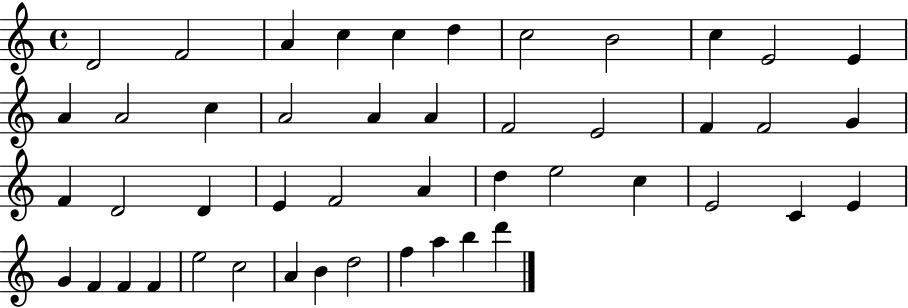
D4/h F4/h A4/q C5/q C5/q D5/q C5/h B4/h C5/q E4/h E4/q A4/q A4/h C5/q A4/h A4/q A4/q F4/h E4/h F4/q F4/h G4/q F4/q D4/h D4/q E4/q F4/h A4/q D5/q E5/h C5/q E4/h C4/q E4/q G4/q F4/q F4/q F4/q E5/h C5/h A4/q B4/q D5/h F5/q A5/q B5/q D6/q